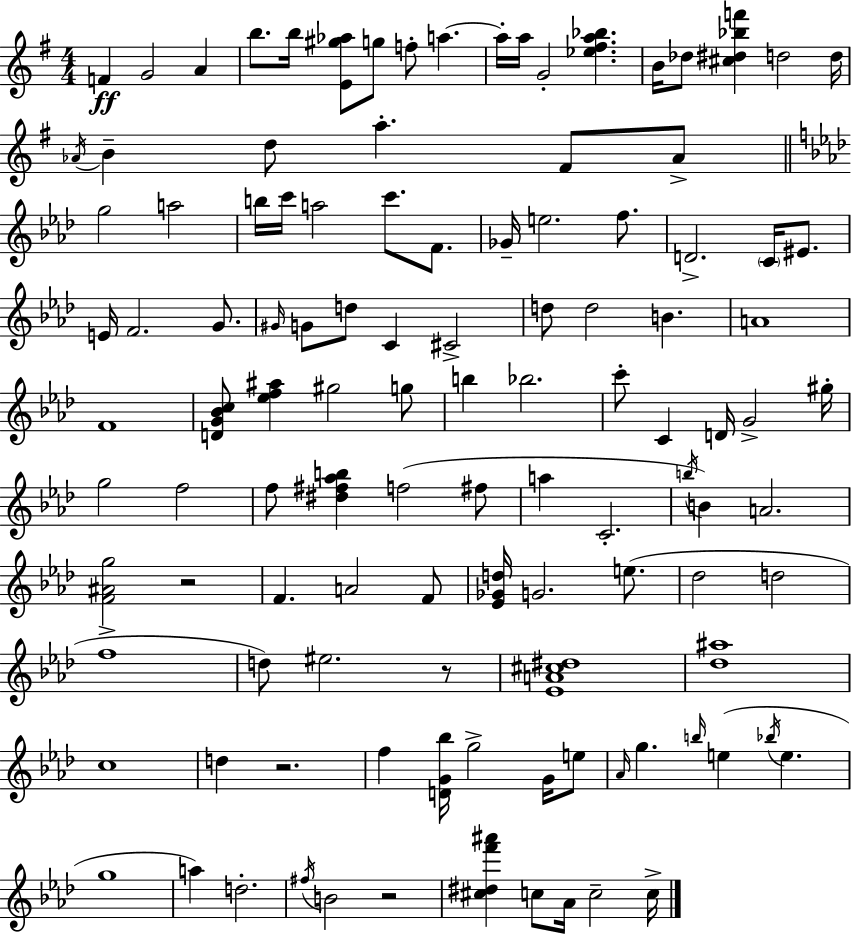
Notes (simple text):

F4/q G4/h A4/q B5/e. B5/s [E4,G#5,Ab5]/e G5/e F5/e A5/q. A5/s A5/s G4/h [Eb5,F#5,A5,Bb5]/q. B4/s Db5/e [C#5,D#5,Bb5,F6]/q D5/h D5/s {Ab4/s} B4/q D5/e A5/q. F#4/e Ab4/e G5/h A5/h B5/s C6/s A5/h C6/e. F4/e. Gb4/s E5/h. F5/e. D4/h. C4/s E#4/e. E4/s F4/h. G4/e. {G#4/s} G4/e D5/e C4/q C#4/h D5/e D5/h B4/q. A4/w F4/w [D4,G4,Bb4,C5]/e [Eb5,F5,A#5]/q G#5/h G5/e B5/q Bb5/h. C6/e C4/q D4/s G4/h G#5/s G5/h F5/h F5/e [D#5,F#5,Ab5,B5]/q F5/h F#5/e A5/q C4/h. {B5/s} B4/q A4/h. [F4,A#4,G5]/h R/h F4/q. A4/h F4/e [Eb4,Gb4,D5]/s G4/h. E5/e. Db5/h D5/h F5/w D5/e E#5/h. R/e [Eb4,A4,C#5,D#5]/w [Db5,A#5]/w C5/w D5/q R/h. F5/q [D4,G4,Bb5]/s G5/h G4/s E5/e {Ab4/s} G5/q. {B5/s} E5/q {Bb5/s} E5/q. G5/w A5/q D5/h. {F#5/s} B4/h R/h [C#5,D#5,F6,A#6]/q C5/e Ab4/s C5/h C5/s